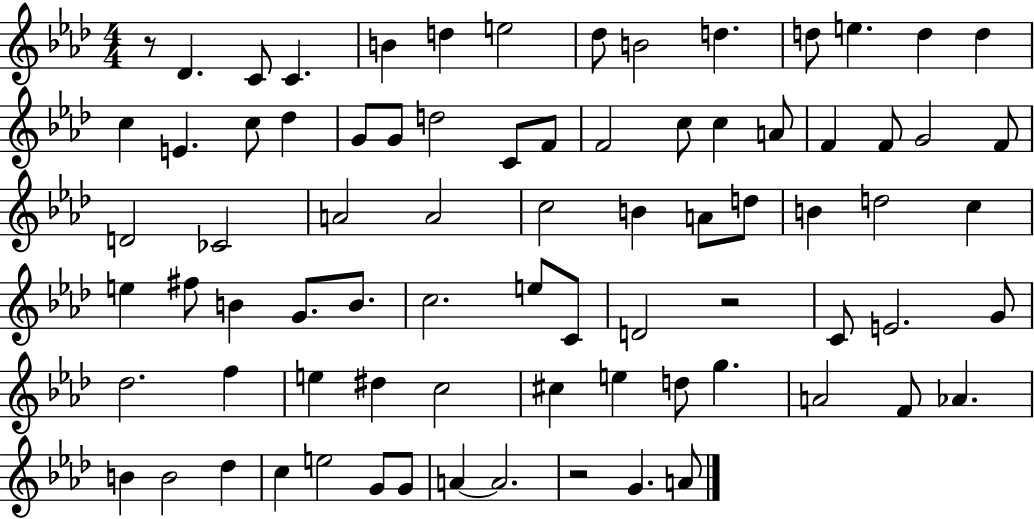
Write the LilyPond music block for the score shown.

{
  \clef treble
  \numericTimeSignature
  \time 4/4
  \key aes \major
  r8 des'4. c'8 c'4. | b'4 d''4 e''2 | des''8 b'2 d''4. | d''8 e''4. d''4 d''4 | \break c''4 e'4. c''8 des''4 | g'8 g'8 d''2 c'8 f'8 | f'2 c''8 c''4 a'8 | f'4 f'8 g'2 f'8 | \break d'2 ces'2 | a'2 a'2 | c''2 b'4 a'8 d''8 | b'4 d''2 c''4 | \break e''4 fis''8 b'4 g'8. b'8. | c''2. e''8 c'8 | d'2 r2 | c'8 e'2. g'8 | \break des''2. f''4 | e''4 dis''4 c''2 | cis''4 e''4 d''8 g''4. | a'2 f'8 aes'4. | \break b'4 b'2 des''4 | c''4 e''2 g'8 g'8 | a'4~ a'2. | r2 g'4. a'8 | \break \bar "|."
}